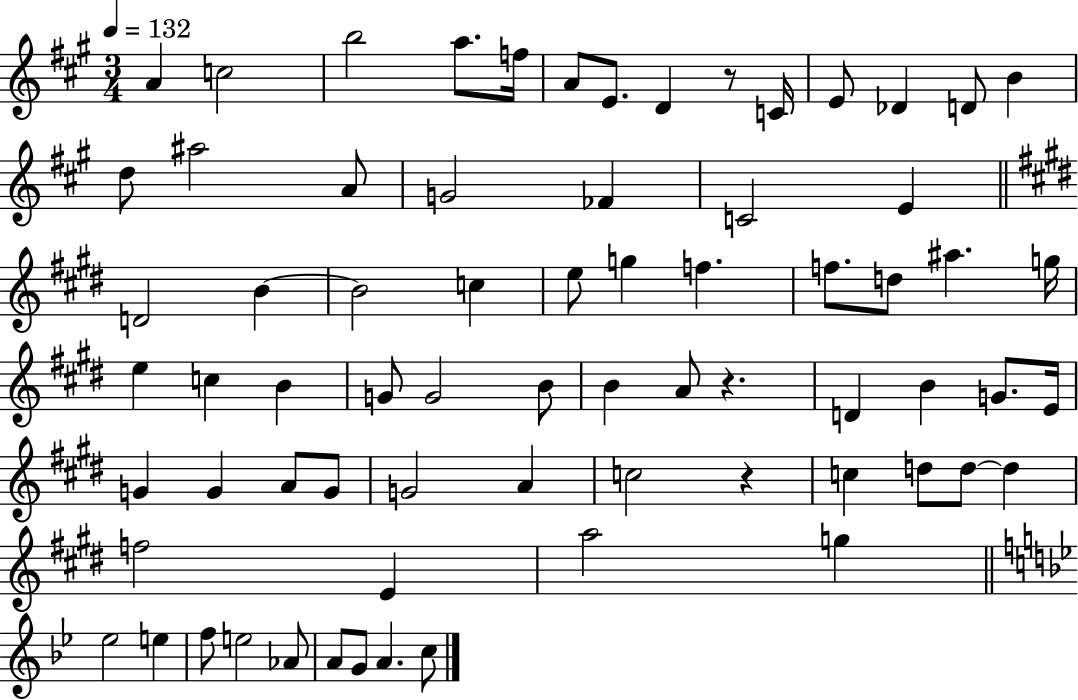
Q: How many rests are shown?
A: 3